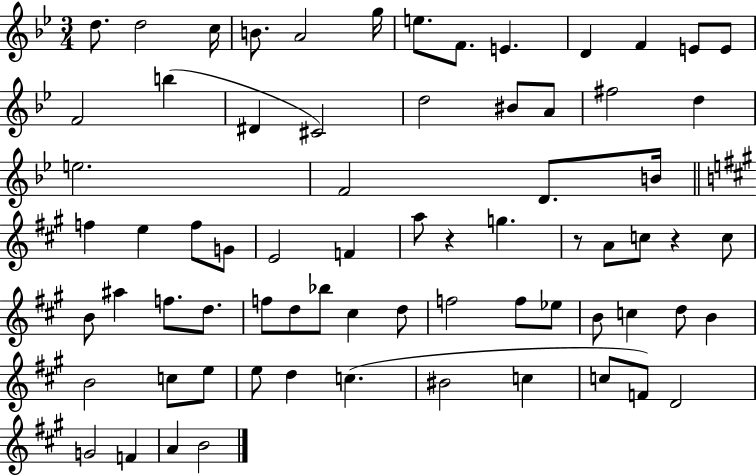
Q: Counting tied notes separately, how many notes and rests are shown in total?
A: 71